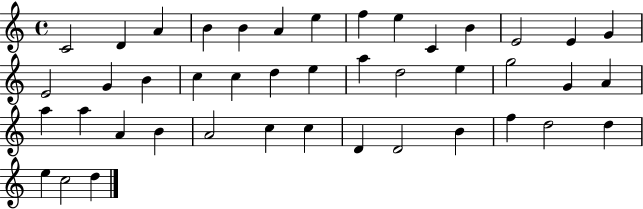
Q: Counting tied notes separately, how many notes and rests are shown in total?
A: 43